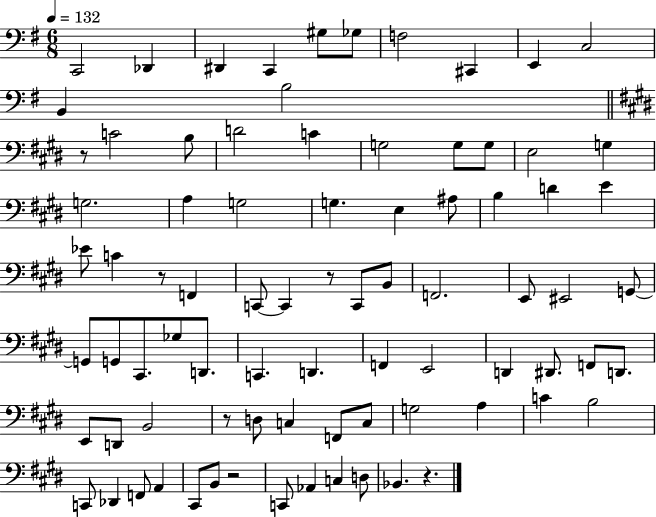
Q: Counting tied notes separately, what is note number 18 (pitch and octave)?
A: G3